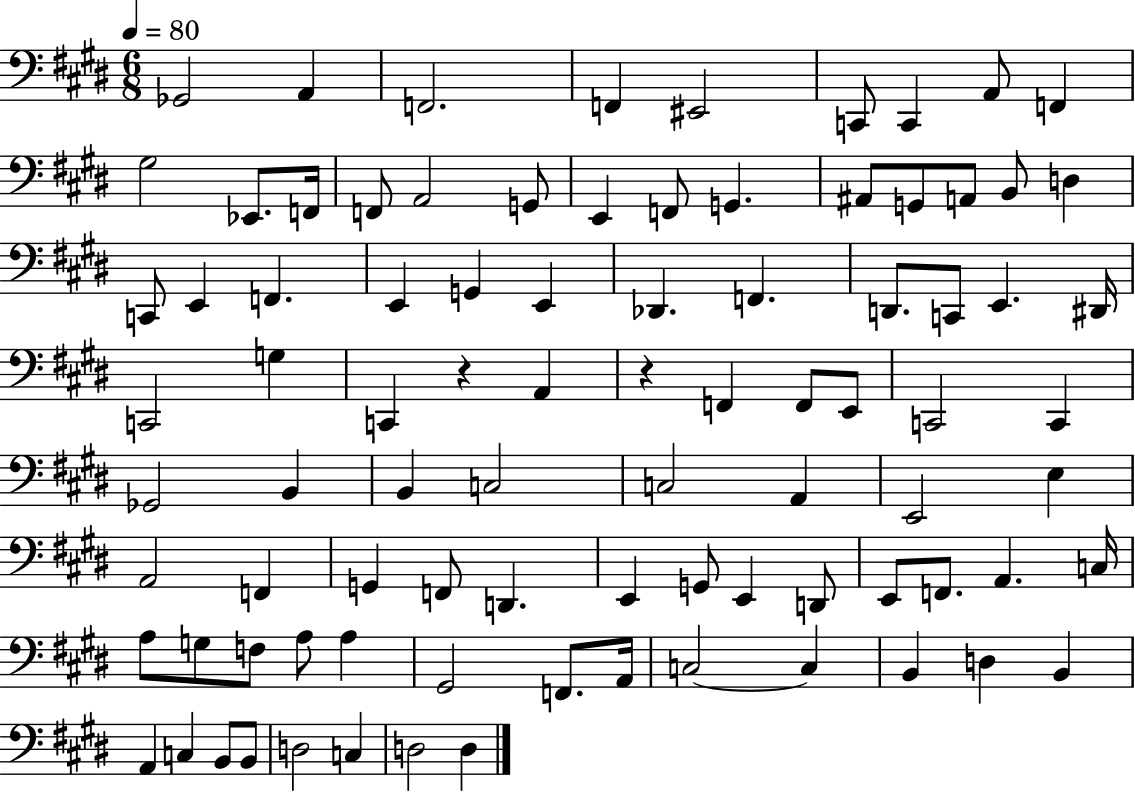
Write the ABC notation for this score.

X:1
T:
M:6/8
L:1/8
Q:1/4=80
K:E clef=bass
_G,,4 A,,2 | =F,,6 | =F,,2 ^E,,4 | =C,, =C,,2 A,, =F,,2 |
G,4 _E,,3/2 =F,,/2 | =F,, A,,4 =G,, | E,,2 =F,, =G,,3 | ^A,, =G,, =A,, B,, =D,2 |
=C,, E,,2 =F,,3 | E,,2 =G,,2 E,,2 | _D,,3 =F,,3 | =D,,3/2 =C,, E,,3 ^D,,/2 |
=C,,4 =G,2 | =C,,2 z2 A,,2 | z2 =F,,2 =F,, E,, | =C,,4 =C,,2 |
_G,,4 B,,2 | B,,2 =C,4 | =C,4 A,,2 | E,,4 E,2 |
A,,4 =F,,2 | =G,,2 =F,, =D,,3 | E,,2 =G,, E,,2 =D,, | E,, =F,,3/2 A,,3 =C,/2 |
A, =G, =F, A, A,2 | G,,4 =F,,3/2 A,,/2 | =C,4- =C,2 | B,,2 =D,2 B,,2 |
A,,2 =C,2 B,, B,, | =D,4 =C,2 | =D,4 =D,2 |]